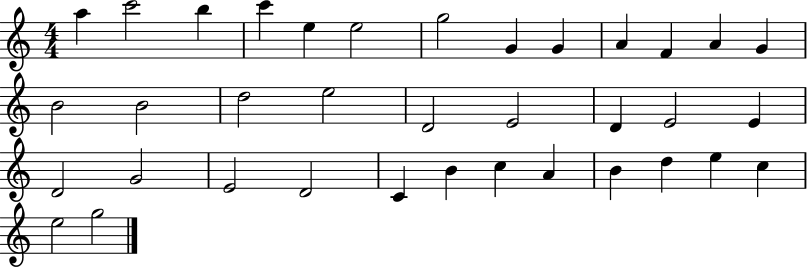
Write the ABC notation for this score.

X:1
T:
M:4/4
L:1/8
K:C
a2 c'4 b2 | c'2 e2 e4 | g4 G2 G2 | A2 F2 A2 G2 |
B4 B4 | d4 e4 | D4 E4 | D2 E4 E2 |
D4 G4 | E4 D4 | C2 B2 c2 A2 | B2 d2 e2 c2 |
e4 g4 |]